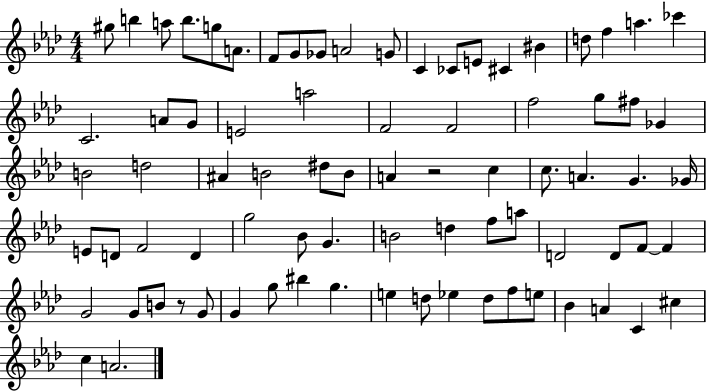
X:1
T:
M:4/4
L:1/8
K:Ab
^g =b2 =a =b3/2 =g =A3/2 | F G _G =A4 =G | C2 _C =E ^C2 ^B2 | =d f2 =a3 _c'2 |
C6 =A G | =E4 =a4 | F4 F4 | f4 g ^f _G2 |
=B4 =d4 | ^A2 =B4 ^d =B | =A2 z4 c2 | c3/2 =A3 G3 _G/2 |
=E =D F4 =D2 | g4 B G3 | =B4 =d2 f =a | =D4 =D F- F2 |
G4 G =B z G | G2 g ^b2 g3 | =e2 =d _e2 =d f =e | B2 =A2 C2 ^c2 |
c2 =A6 |]